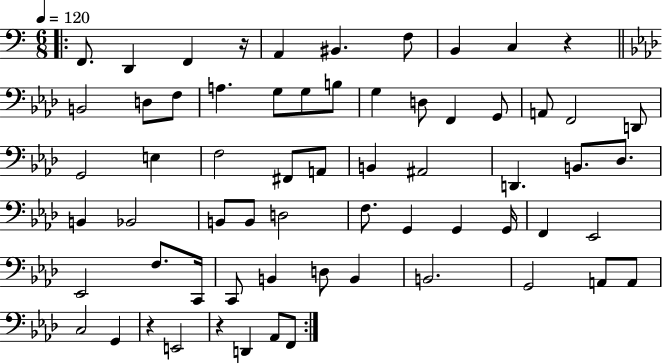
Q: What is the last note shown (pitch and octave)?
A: F2